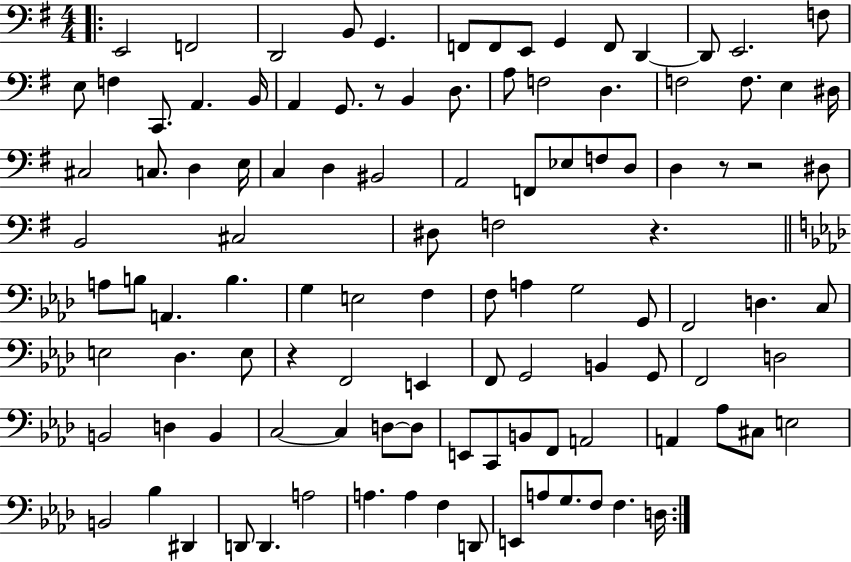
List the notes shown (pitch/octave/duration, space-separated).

E2/h F2/h D2/h B2/e G2/q. F2/e F2/e E2/e G2/q F2/e D2/q D2/e E2/h. F3/e E3/e F3/q C2/e. A2/q. B2/s A2/q G2/e. R/e B2/q D3/e. A3/e F3/h D3/q. F3/h F3/e. E3/q D#3/s C#3/h C3/e. D3/q E3/s C3/q D3/q B#2/h A2/h F2/e Eb3/e F3/e D3/e D3/q R/e R/h D#3/e B2/h C#3/h D#3/e F3/h R/q. A3/e B3/e A2/q. B3/q. G3/q E3/h F3/q F3/e A3/q G3/h G2/e F2/h D3/q. C3/e E3/h Db3/q. E3/e R/q F2/h E2/q F2/e G2/h B2/q G2/e F2/h D3/h B2/h D3/q B2/q C3/h C3/q D3/e D3/e E2/e C2/e B2/e F2/e A2/h A2/q Ab3/e C#3/e E3/h B2/h Bb3/q D#2/q D2/e D2/q. A3/h A3/q. A3/q F3/q D2/e E2/e A3/e G3/e. F3/e F3/q. D3/s